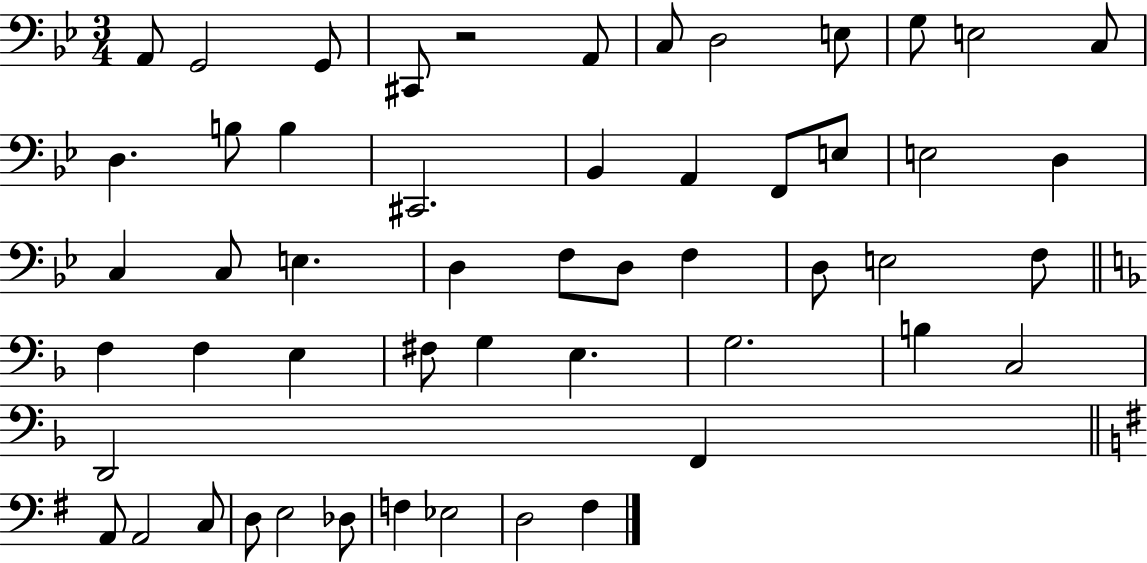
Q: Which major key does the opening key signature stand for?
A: Bb major